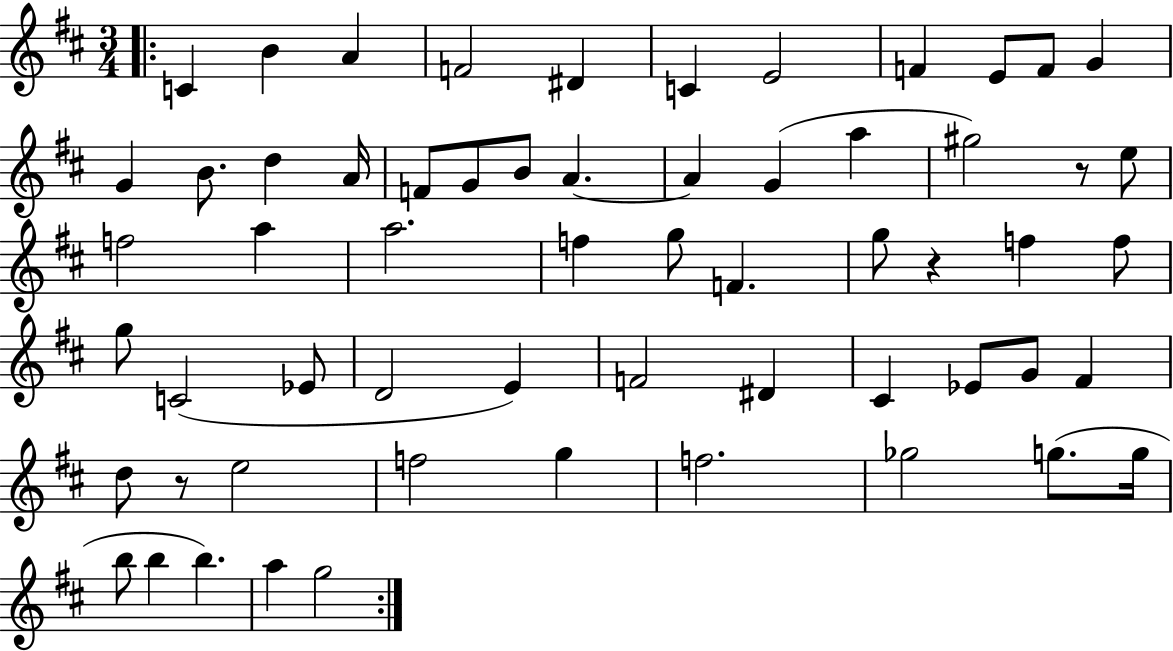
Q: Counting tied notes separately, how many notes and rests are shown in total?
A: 60